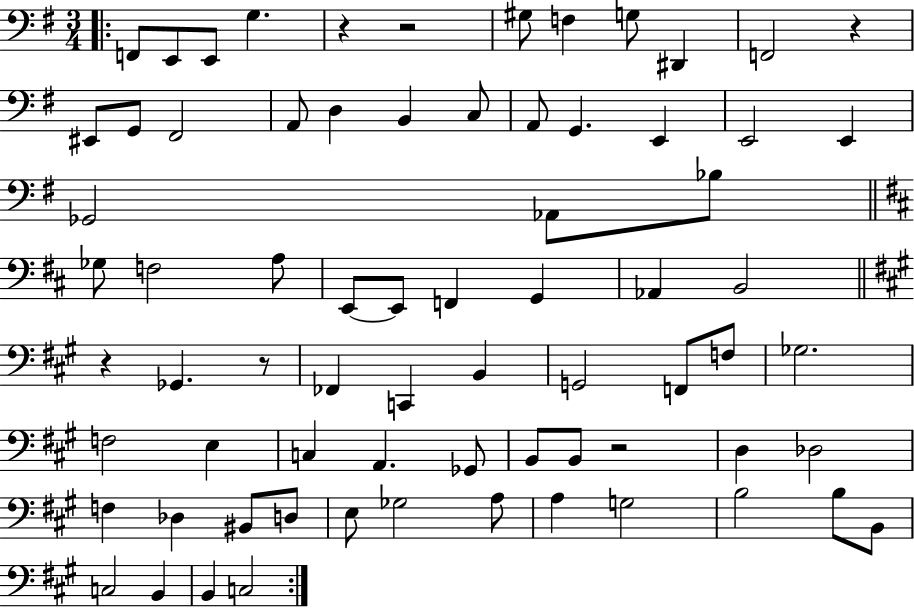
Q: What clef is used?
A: bass